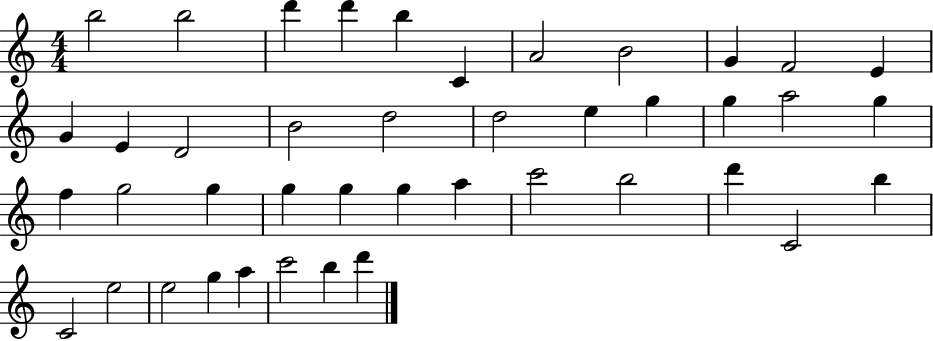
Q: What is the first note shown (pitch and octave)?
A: B5